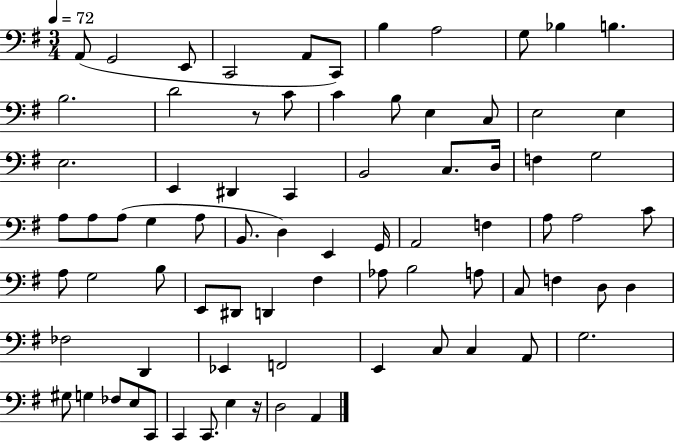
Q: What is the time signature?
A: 3/4